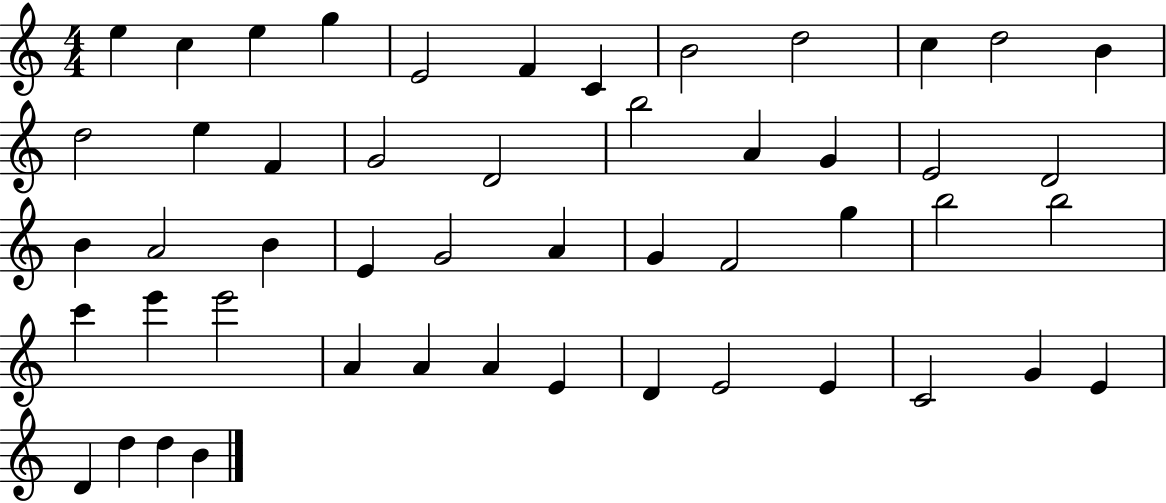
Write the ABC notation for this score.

X:1
T:
M:4/4
L:1/8
K:C
e2 c2 e2 g2 | E4 F2 C2 | B4 d4 | c2 d4 B2 |
d4 e2 F2 | G4 D4 | b4 A2 G2 | E4 D4 |
B2 A4 B2 | E2 G4 A2 | G2 F4 g2 | b4 b4 |
c'2 e'2 e'4 | A2 A2 A2 E2 | D2 E4 E2 | C4 G2 E2 |
D2 d2 d2 B2 |]